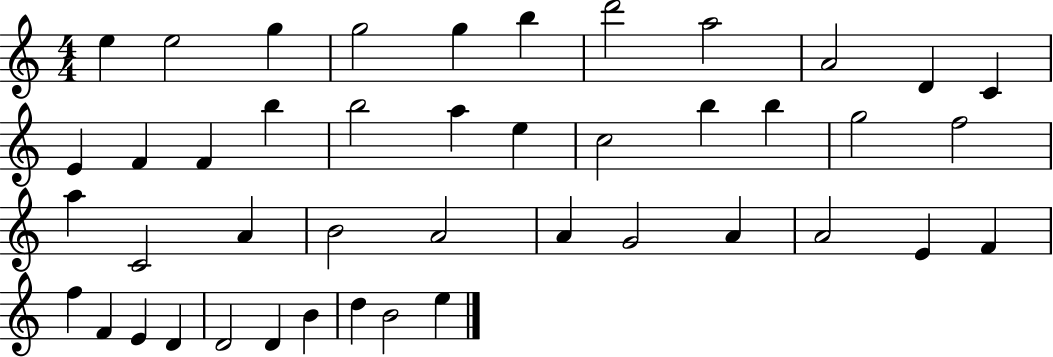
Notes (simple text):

E5/q E5/h G5/q G5/h G5/q B5/q D6/h A5/h A4/h D4/q C4/q E4/q F4/q F4/q B5/q B5/h A5/q E5/q C5/h B5/q B5/q G5/h F5/h A5/q C4/h A4/q B4/h A4/h A4/q G4/h A4/q A4/h E4/q F4/q F5/q F4/q E4/q D4/q D4/h D4/q B4/q D5/q B4/h E5/q